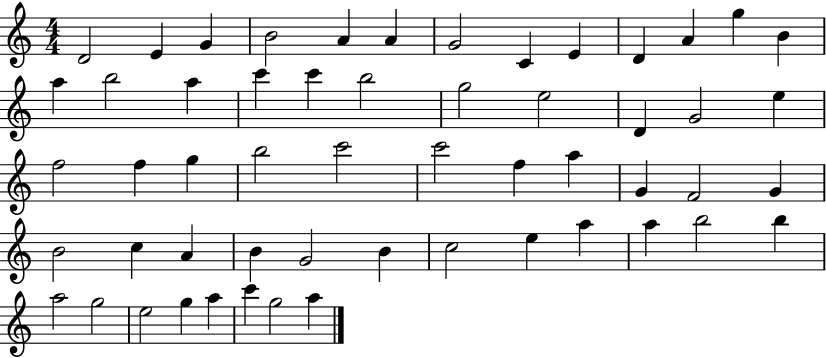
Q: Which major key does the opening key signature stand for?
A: C major